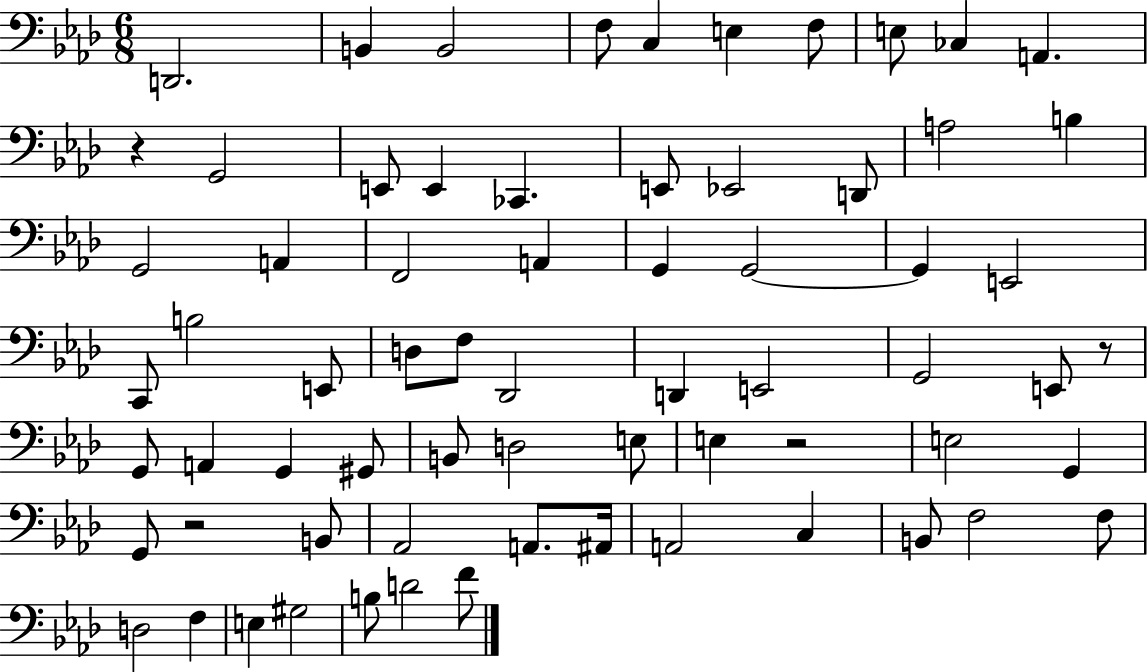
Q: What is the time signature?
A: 6/8